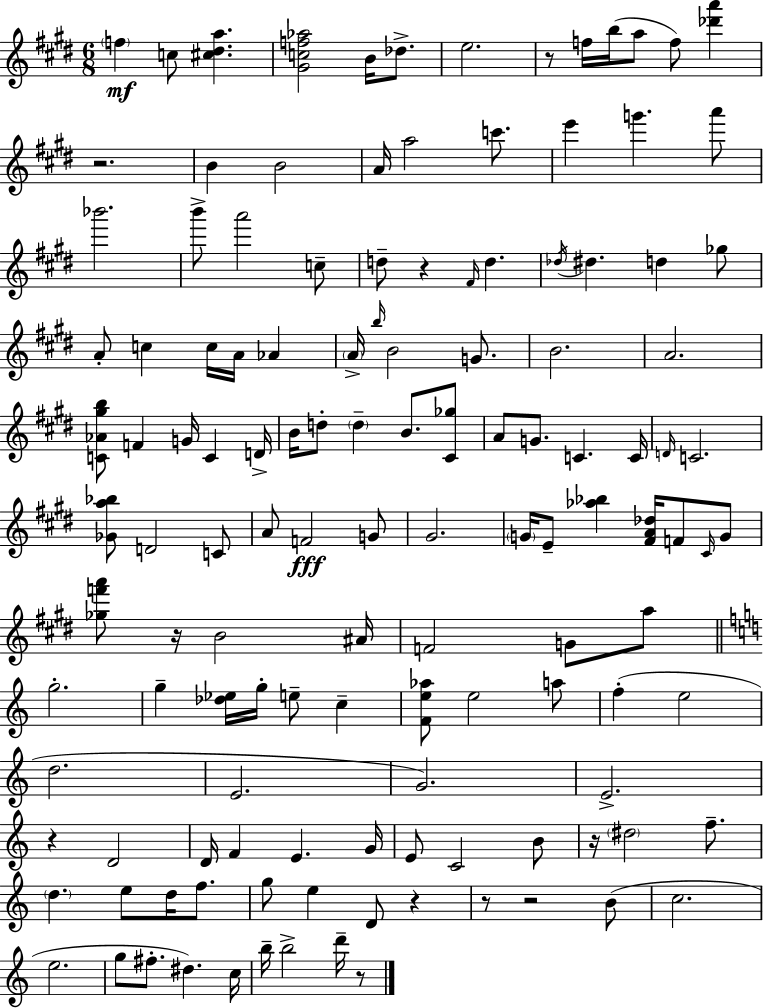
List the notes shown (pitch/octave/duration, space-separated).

F5/q C5/e [C#5,D#5,A5]/q. [G#4,C5,F5,Ab5]/h B4/s Db5/e. E5/h. R/e F5/s B5/s A5/e F5/e [Db6,A6]/q R/h. B4/q B4/h A4/s A5/h C6/e. E6/q G6/q. A6/e Bb6/h. B6/e A6/h C5/e D5/e R/q {F#4/s} D5/q. {Db5/s} D#5/q. D5/q Gb5/e A4/e C5/q C5/s A4/s Ab4/q A4/s {B5/s} B4/h G4/e. B4/h. A4/h. [C4,Ab4,G#5,B5]/e F4/q G4/s C4/q D4/s B4/s D5/e D5/q B4/e. [C#4,Gb5]/e A4/e G4/e. C4/q. C4/s {D4/s} C4/h. [Gb4,A5,Bb5]/e D4/h C4/e A4/e F4/h G4/e G#4/h. G4/s E4/e [Ab5,Bb5]/q [F#4,A4,Db5]/s F4/e {C#4/s} G4/e [Gb5,F6,A6]/e R/s B4/h A#4/s F4/h G4/e A5/e G5/h. G5/q [Db5,Eb5]/s G5/s E5/e C5/q [F4,E5,Ab5]/e E5/h A5/e F5/q E5/h D5/h. E4/h. G4/h. E4/h. R/q D4/h D4/s F4/q E4/q. G4/s E4/e C4/h B4/e R/s D#5/h F5/e. D5/q. E5/e D5/s F5/e. G5/e E5/q D4/e R/q R/e R/h B4/e C5/h. E5/h. G5/e F#5/e. D#5/q. C5/s B5/s B5/h D6/s R/e